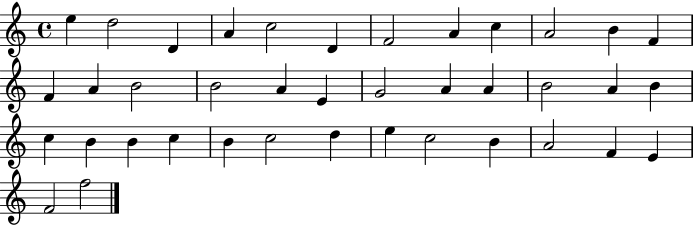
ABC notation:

X:1
T:
M:C
L:1/8
K:C
e2 d4 D2 | A2 c4 D2 | F4 A2 c2 | A4 B2 F2 |
F2 A2 B4 | B4 A2 E2 | G4 A2 A2 | B4 A2 B2 |
c2 B2 B2 c2 | B2 c4 d2 | e2 c4 B2 | A4 F2 E2 |
F4 f4 |]